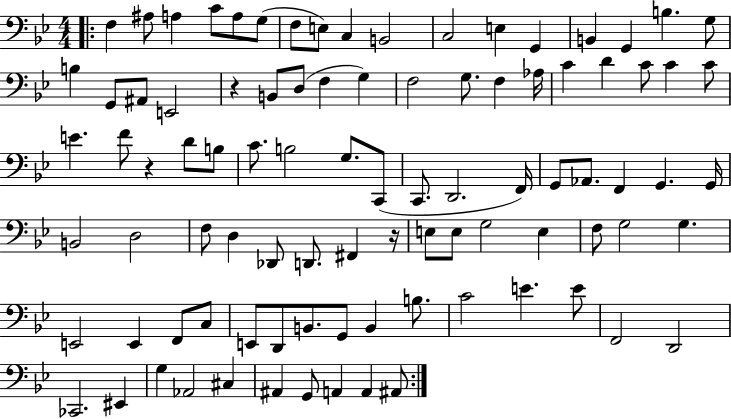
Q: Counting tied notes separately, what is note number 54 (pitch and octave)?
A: D3